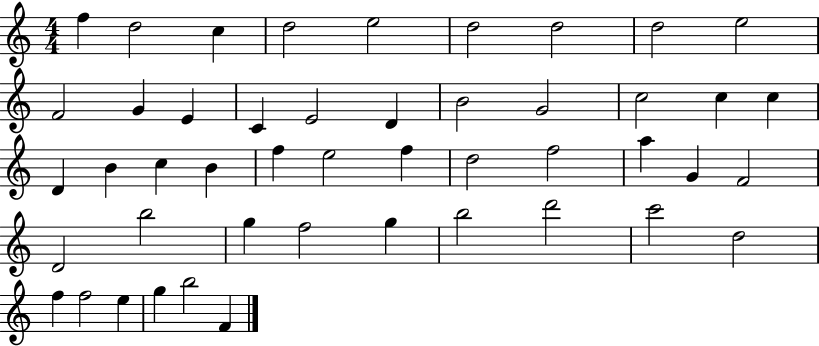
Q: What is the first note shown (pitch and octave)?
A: F5